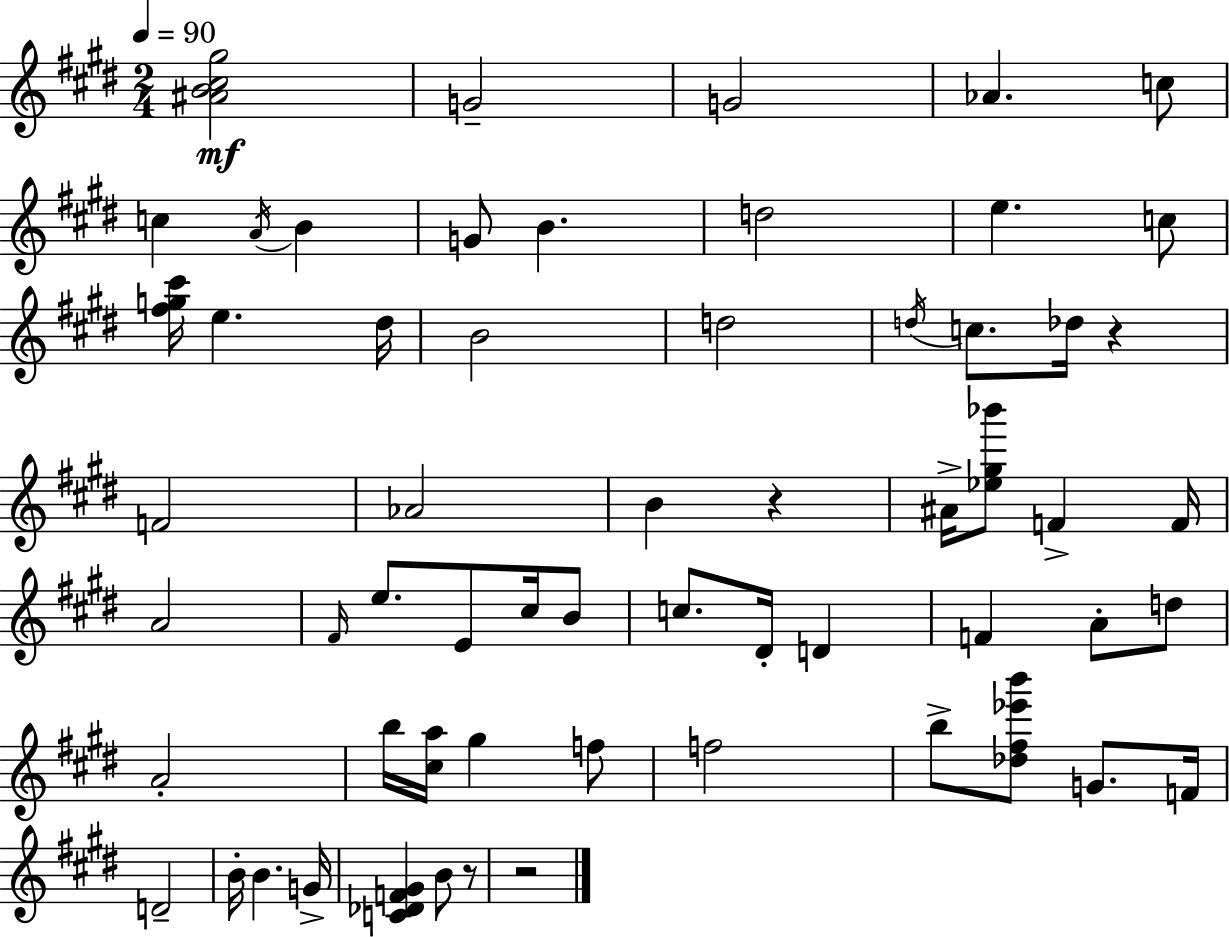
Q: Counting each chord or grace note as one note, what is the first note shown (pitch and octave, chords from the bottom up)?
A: [A#4,B4,C#5,G#5]